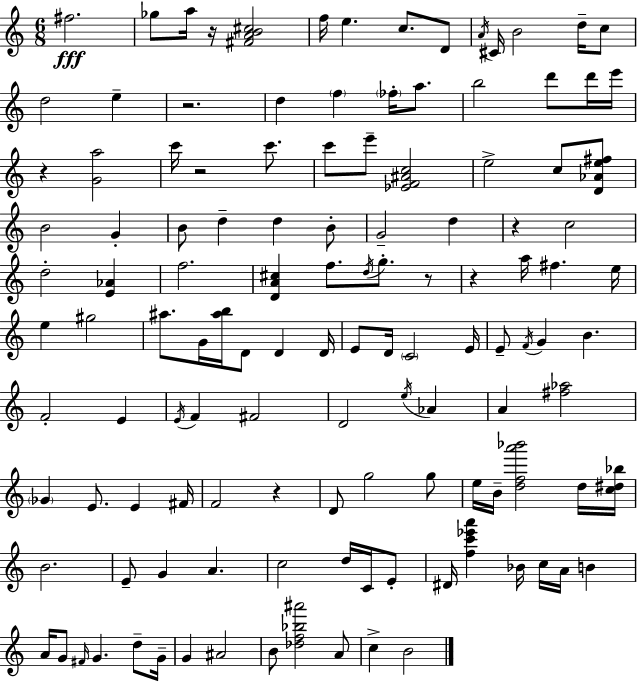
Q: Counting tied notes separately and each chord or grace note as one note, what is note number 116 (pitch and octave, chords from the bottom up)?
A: C5